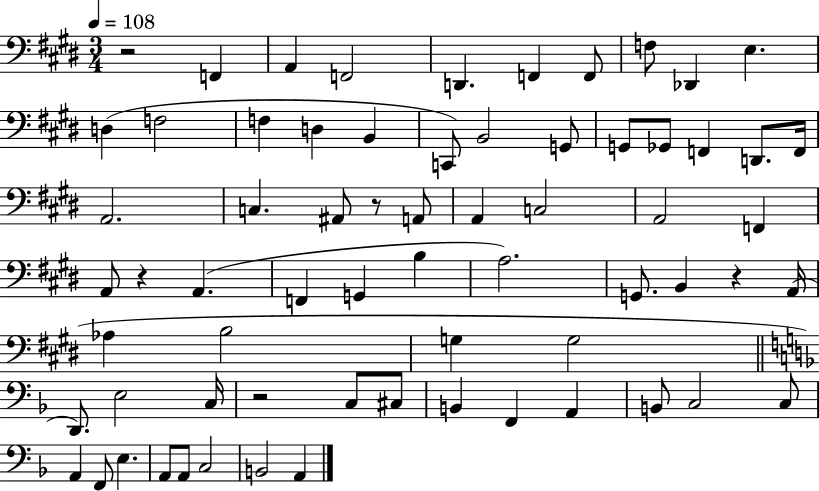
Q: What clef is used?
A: bass